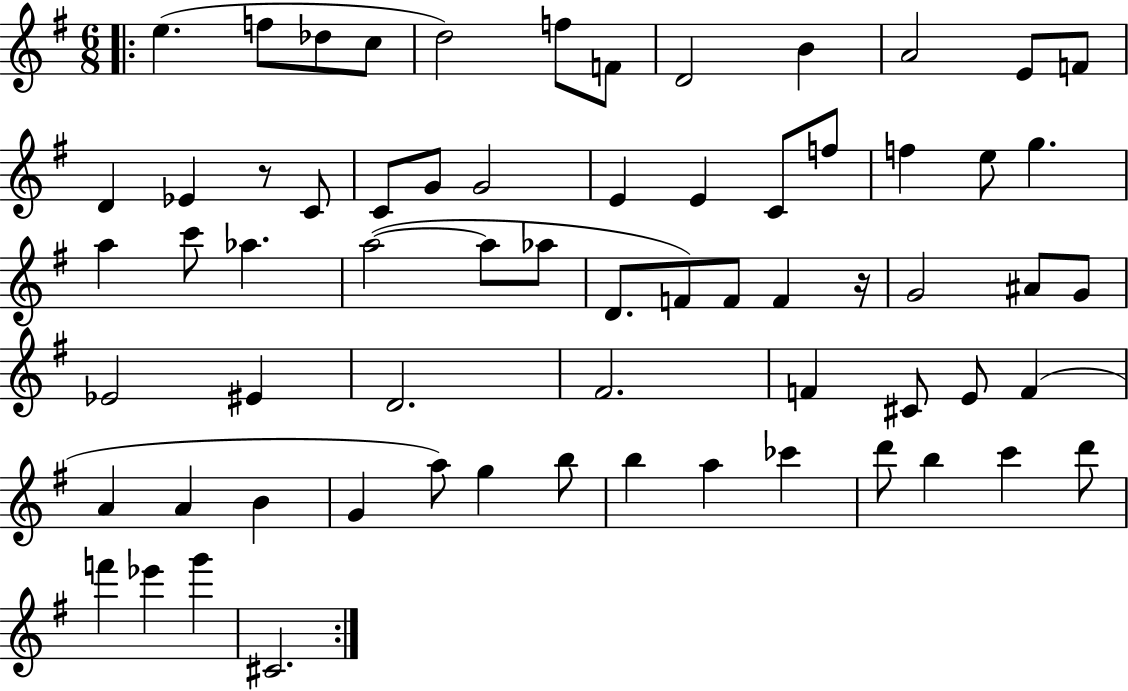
X:1
T:
M:6/8
L:1/8
K:G
|: (e3 =f _d c | d4) =f =F | D4 B2 | A4 E =F |
D2 _E2 z C | C G G4 | E2 E2 C =f | =f2 e g3 |
a2 c' _a3 | (a4- a _a | D3/2 =F) =F =F2 z/2 | G4 ^A G |
_E4 ^E2 | D6 | F6 | =F2 ^C E (=F2 |
A2 A2 B2 | G2 a) g2 b | b2 a2 _c'2 | d' b2 c'2 d' |
=f'2 _e'2 g'2 | ^C6 :|